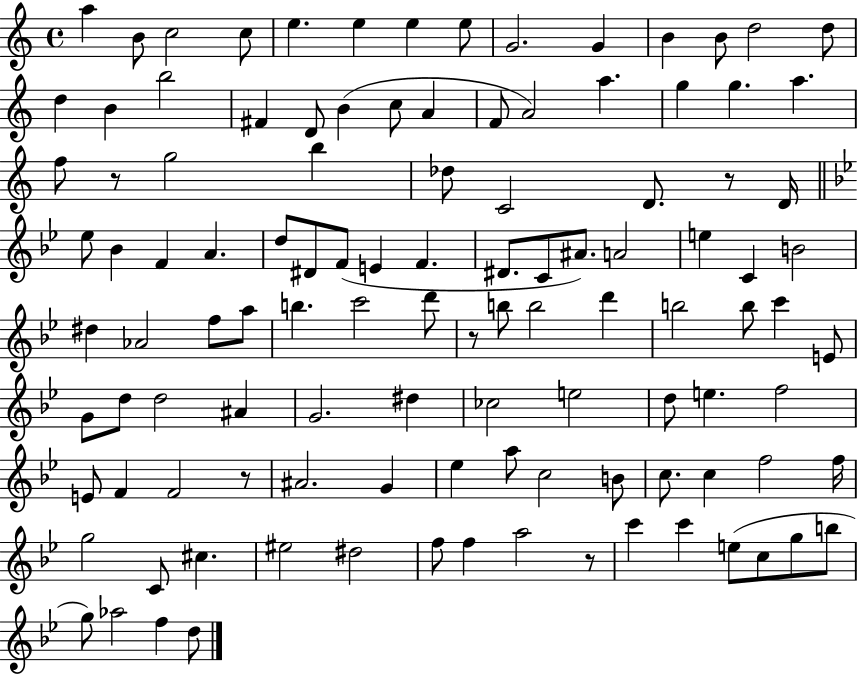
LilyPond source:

{
  \clef treble
  \time 4/4
  \defaultTimeSignature
  \key c \major
  a''4 b'8 c''2 c''8 | e''4. e''4 e''4 e''8 | g'2. g'4 | b'4 b'8 d''2 d''8 | \break d''4 b'4 b''2 | fis'4 d'8 b'4( c''8 a'4 | f'8 a'2) a''4. | g''4 g''4. a''4. | \break f''8 r8 g''2 b''4 | des''8 c'2 d'8. r8 d'16 | \bar "||" \break \key g \minor ees''8 bes'4 f'4 a'4. | d''8 dis'8 f'8( e'4 f'4. | dis'8. c'8 ais'8.) a'2 | e''4 c'4 b'2 | \break dis''4 aes'2 f''8 a''8 | b''4. c'''2 d'''8 | r8 b''8 b''2 d'''4 | b''2 b''8 c'''4 e'8 | \break g'8 d''8 d''2 ais'4 | g'2. dis''4 | ces''2 e''2 | d''8 e''4. f''2 | \break e'8 f'4 f'2 r8 | ais'2. g'4 | ees''4 a''8 c''2 b'8 | c''8. c''4 f''2 f''16 | \break g''2 c'8 cis''4. | eis''2 dis''2 | f''8 f''4 a''2 r8 | c'''4 c'''4 e''8( c''8 g''8 b''8 | \break g''8) aes''2 f''4 d''8 | \bar "|."
}